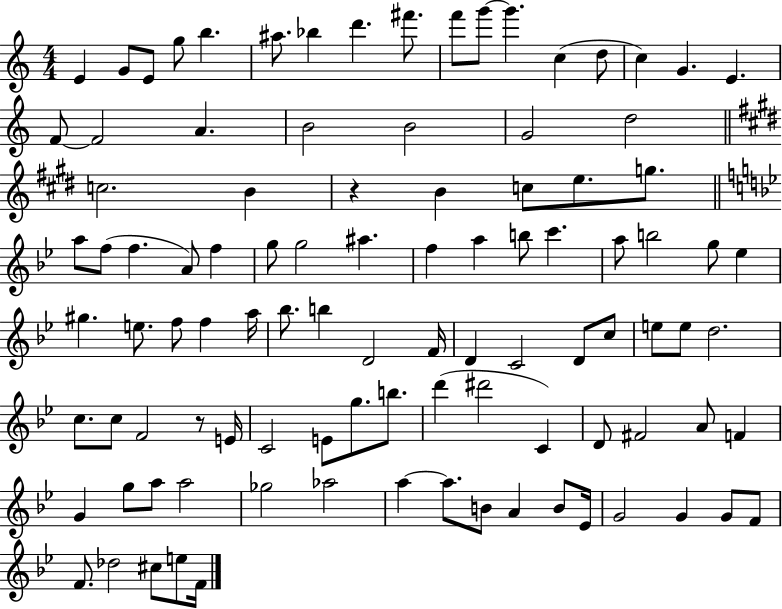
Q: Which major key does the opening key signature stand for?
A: C major